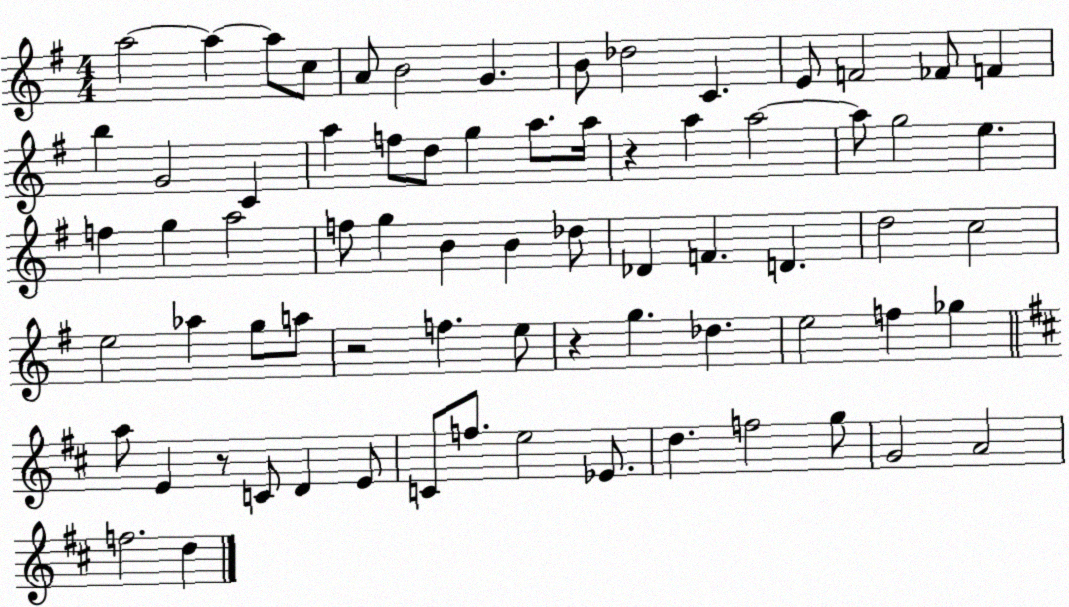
X:1
T:
M:4/4
L:1/8
K:G
a4- a2- a c | A B4 G3 | B _d4 C3 | E =F4 _F =F2 |
b2 G4 C2 | a2 =f d g2 a3/2 a/2 | z2 a2 a4- | a g4 e3 |
=f2 g2 a4 | =f g2 B2 B2 _d | _D2 =F3 =D3 | d4 c4 |
e4 _a2 g =a | z4 =f3 e | z2 g3 _d3 | e4 =f2 _g2 ||
K:D
a E2 z =C D2 E | =C =f3/2 e4 _E3/2 | d3 =f4 g | G4 A4 |
=f6 d2 |]